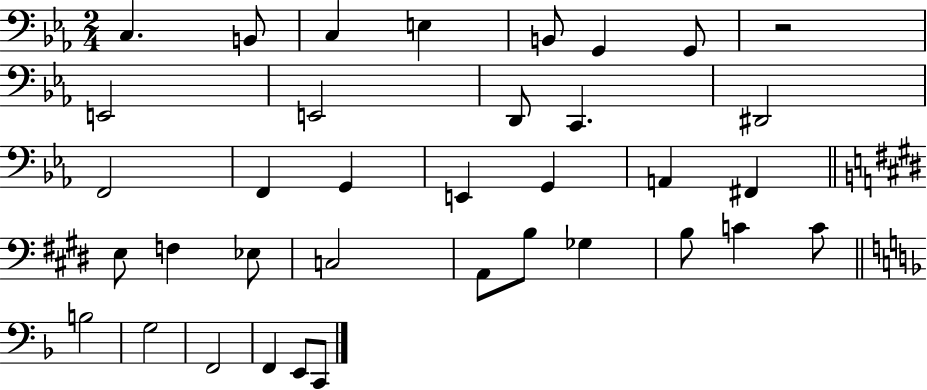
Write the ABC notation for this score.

X:1
T:
M:2/4
L:1/8
K:Eb clef=bass
C,3 =B,, | C,2 =E,2 | =B,, G,,2 G,, | z4 |
=E,,4 | =E,,4 | D,, C,,3 | ^D,,4 |
F,,4 | F,,2 G,,2 | =E,,2 G,,2 | =A,,2 ^F,,2 ||
K:E clef=bass
E, =F,2 _E, | =C,4 | A,, B, _G,2 | B, =C2 =C ||
K:Dm clef=bass
=B,4 | G,4 | F,,4 | F,,2 E,, C,, |]